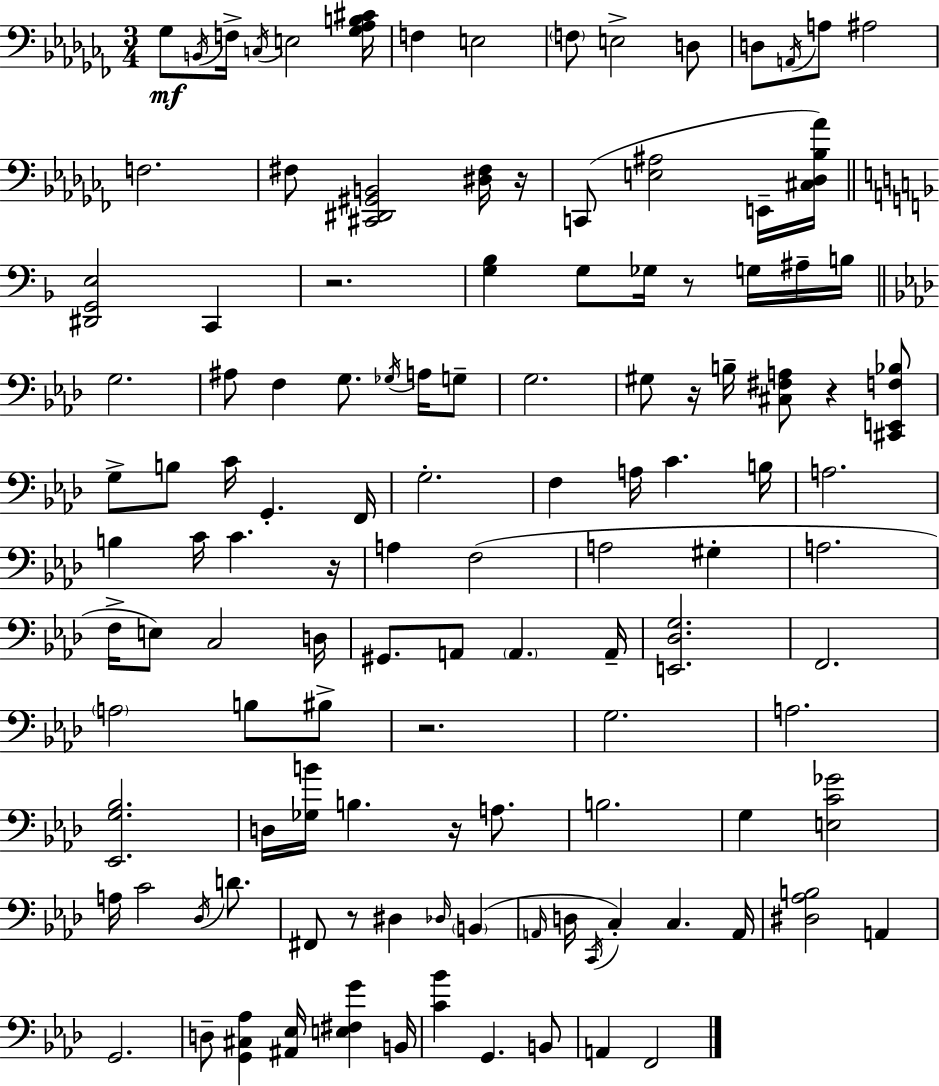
{
  \clef bass
  \numericTimeSignature
  \time 3/4
  \key aes \minor
  ges8\mf \acciaccatura { b,16 } f16-> \acciaccatura { c16 } e2 <ges aes b cis'>16 | f4 e2 | \parenthesize f8 e2-> d8 | d8 \acciaccatura { a,16 } a8 ais2 | \break f2. | fis8 <cis, dis, gis, b,>2 <dis fis>16 r16 | c,8( <e ais>2 e,16-- <cis des bes aes'>16) | \bar "||" \break \key f \major <dis, g, e>2 c,4 | r2. | <g bes>4 g8 ges16 r8 g16 ais16-- b16 | \bar "||" \break \key f \minor g2. | ais8 f4 g8. \acciaccatura { ges16 } a16 g8-- | g2. | gis8 r16 b16-- <cis fis a>8 r4 <cis, e, f bes>8 | \break g8-> b8 c'16 g,4.-. f,16 | g2.-. | f4 a16 c'4. b16 | a2. | \break b4 c'16 c'4. r16 | a4 f2( | a2 gis4-. | a2. | \break f16-> e8) c2 d16 | gis,8. a,8 \parenthesize a,4. a,16-- | <e, des g>2. | f,2. | \break \parenthesize a2 b8 bis8-> | r2. | g2. | a2. | \break <ees, g bes>2. | d16 <ges b'>16 b4. r16 a8. | b2. | g4 <e c' ges'>2 | \break a16 c'2 \acciaccatura { des16 } d'8. | fis,8 r8 dis4 \grace { des16 }( \parenthesize b,4 | \grace { a,16 } d16 \acciaccatura { c,16 } c4-.) c4. a,16 | <dis aes b>2 a,4 | \break g,2. | d8-- <g, cis aes>4 <ais, ees>16 <e fis g'>4 b,16 | <c' bes'>4 g,4. b,8 | a,4 f,2 | \break \bar "|."
}